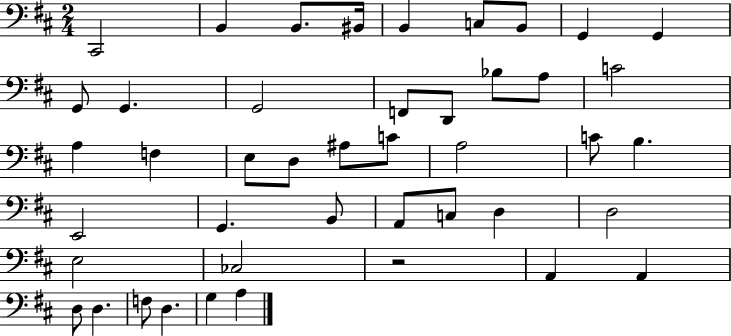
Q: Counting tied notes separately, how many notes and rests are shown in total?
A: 44